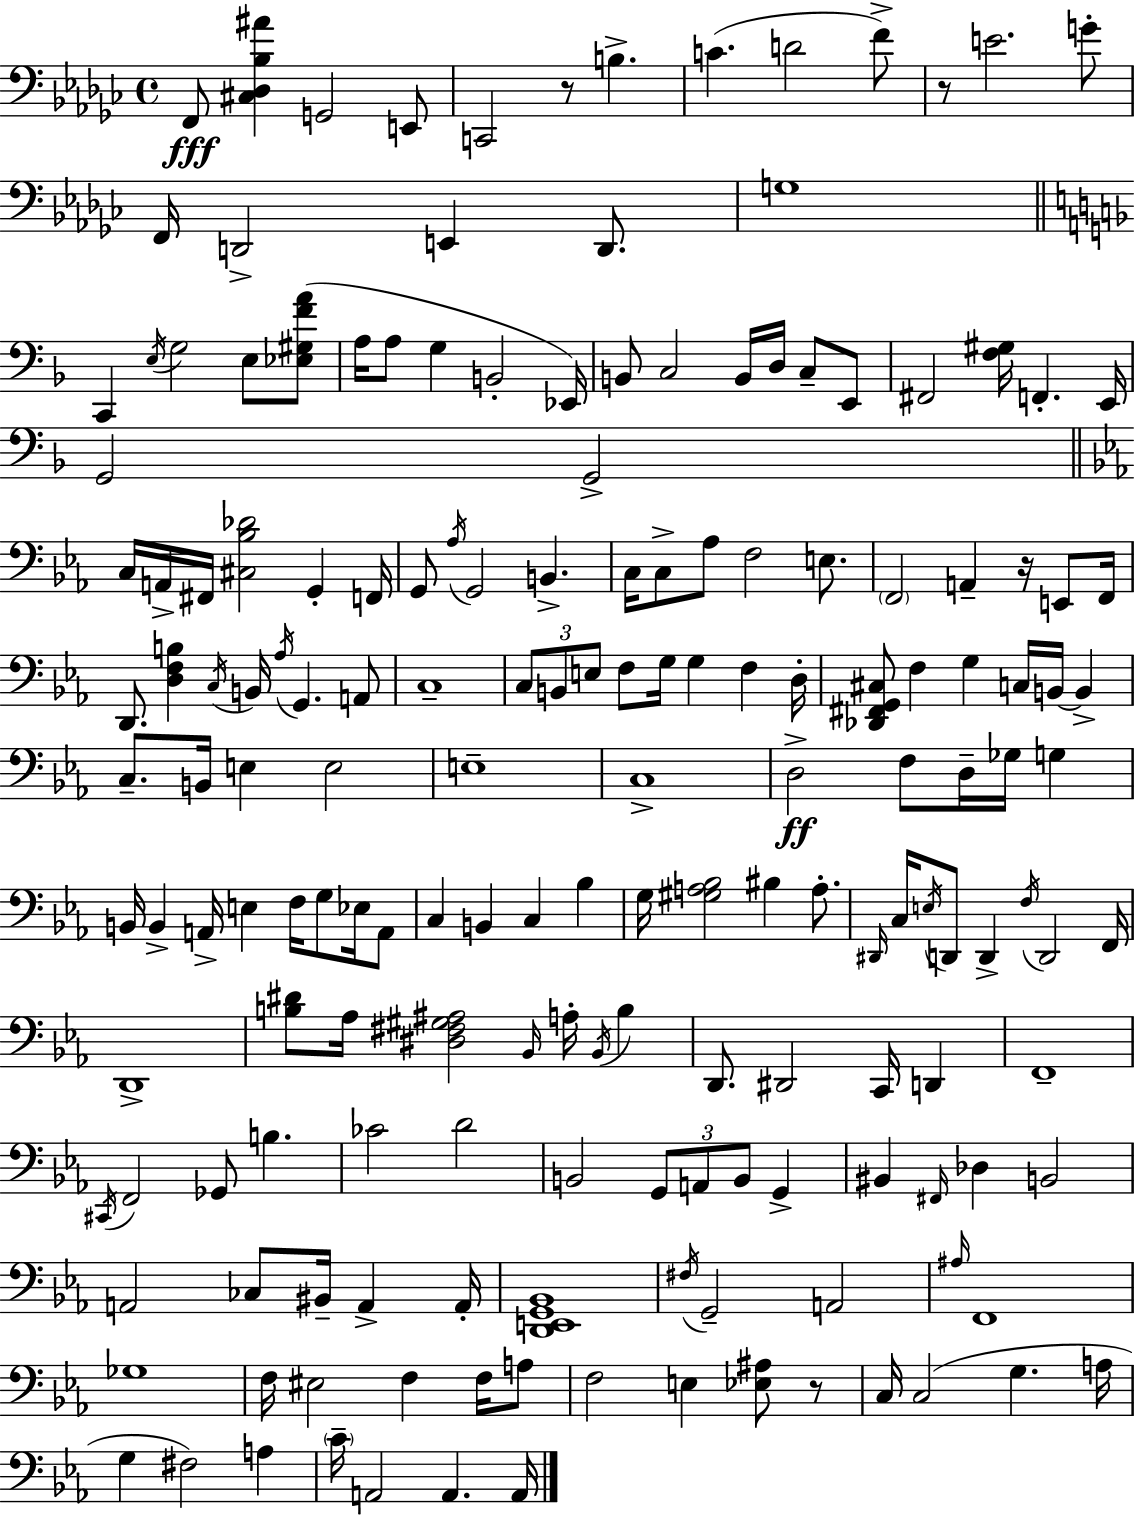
{
  \clef bass
  \time 4/4
  \defaultTimeSignature
  \key ees \minor
  f,8\fff <cis des bes ais'>4 g,2 e,8 | c,2 r8 b4.-> | c'4.( d'2 f'8->) | r8 e'2. g'8-. | \break f,16 d,2-> e,4 d,8. | g1 | \bar "||" \break \key f \major c,4 \acciaccatura { e16 } g2 e8 <ees gis f' a'>8( | a16 a8 g4 b,2-. ees,16) | b,8 c2 b,16 d16 c8-- e,8 | fis,2 <f gis>16 f,4.-. e,16 | \break g,2 g,2-> | \bar "||" \break \key ees \major c16 a,16-> fis,16 <cis bes des'>2 g,4-. f,16 | g,8 \acciaccatura { aes16 } g,2 b,4.-> | c16 c8-> aes8 f2 e8. | \parenthesize f,2 a,4-- r16 e,8 f,16 | \break d,8. <d f b>4 \acciaccatura { c16 } b,16 \acciaccatura { aes16 } g,4. a,8 | c1-- | \tuplet 3/2 { c8 b,8 e8 } f8 g16 g4 f4 d16-. | <des, fis, g, cis>8 f4 g4 c16 b,16~ b,4-> | \break c8.-- b,16 e4 e2 | e1-- | c1-> | d2->\ff f8 d16-- ges16 g4 | \break b,16 b,4-> a,16-> e4 f16 g8 ees16 a,8 | c4 b,4 c4 bes4 | g16 <gis a bes>2 bis4 a8.-. | \grace { dis,16 } c16 \acciaccatura { e16 } d,8 d,4-> \acciaccatura { f16 } d,2 f,16 | \break d,1-> | <b dis'>8 aes16 <dis fis gis ais>2 \grace { bes,16 } a16-. \acciaccatura { bes,16 } b4 | d,8. dis,2 c,16 d,4 | f,1-- | \break \acciaccatura { cis,16 } f,2 ges,8 b4. | ces'2 d'2 | b,2 \tuplet 3/2 { g,8 a,8 b,8 } g,4-> | bis,4 \grace { fis,16 } des4 b,2 | \break a,2 ces8 bis,16-- a,4-> a,16-. | <d, e, g, bes,>1 | \acciaccatura { fis16 } g,2-- a,2 | \grace { ais16 } f,1 | \break ges1 | f16 eis2 f4 f16 a8 | f2 e4 <ees ais>8 r8 | c16 c2( g4. a16 | \break g4 fis2) a4 | \parenthesize c'16-- a,2 a,4. a,16 | \bar "|."
}